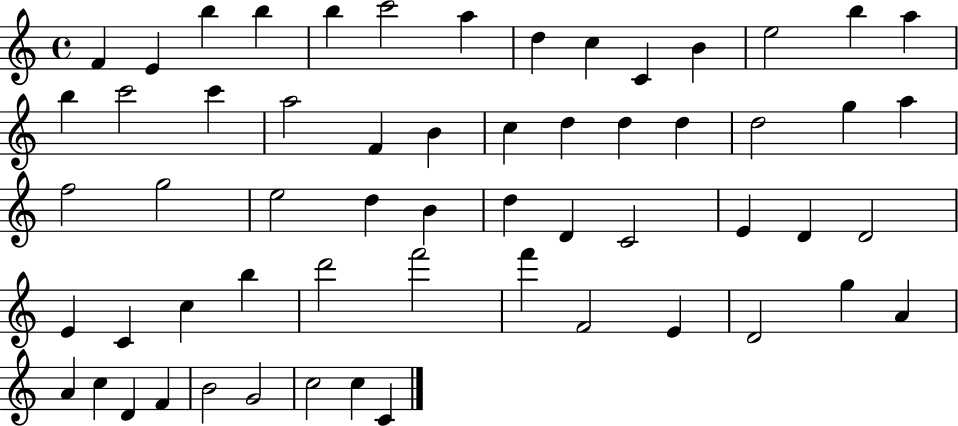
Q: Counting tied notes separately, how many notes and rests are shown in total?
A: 59